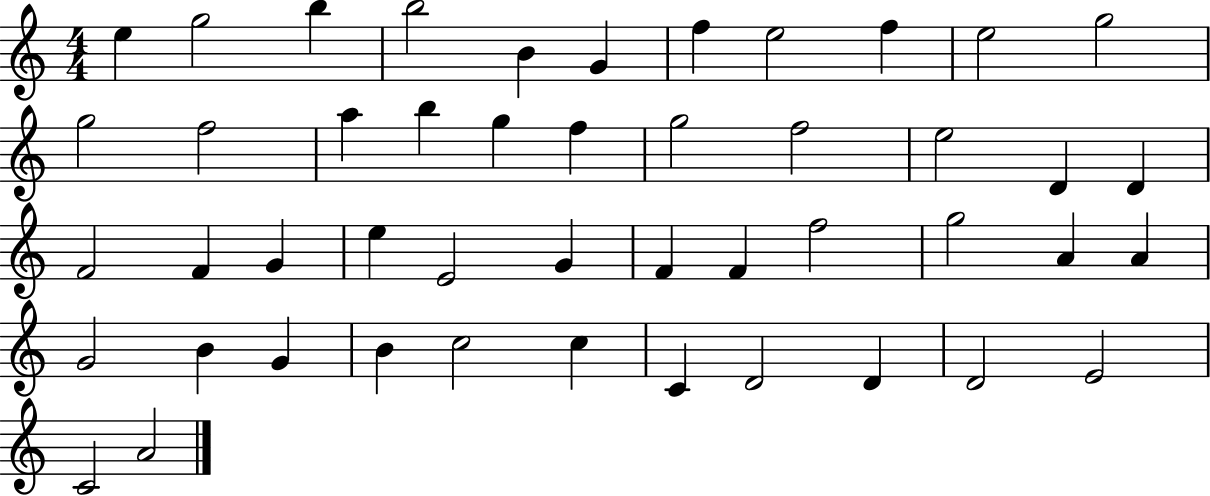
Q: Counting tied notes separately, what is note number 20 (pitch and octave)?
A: E5